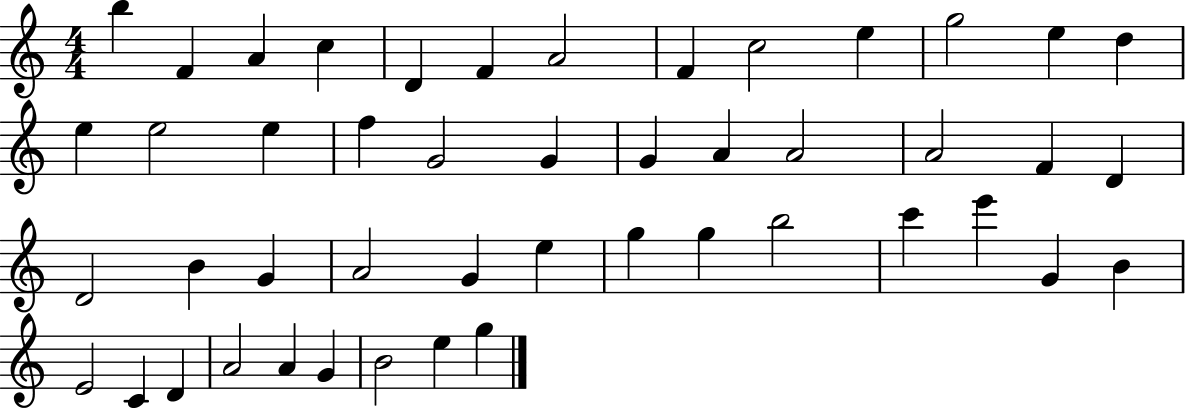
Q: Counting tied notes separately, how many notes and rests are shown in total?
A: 47